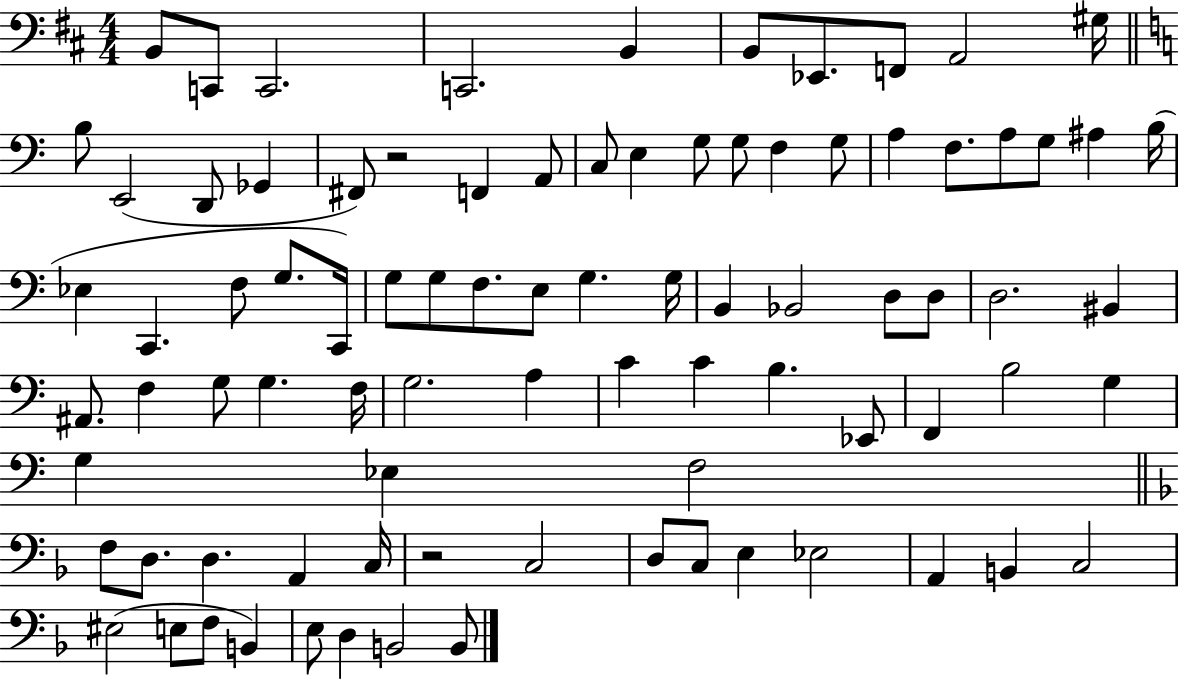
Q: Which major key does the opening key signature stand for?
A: D major